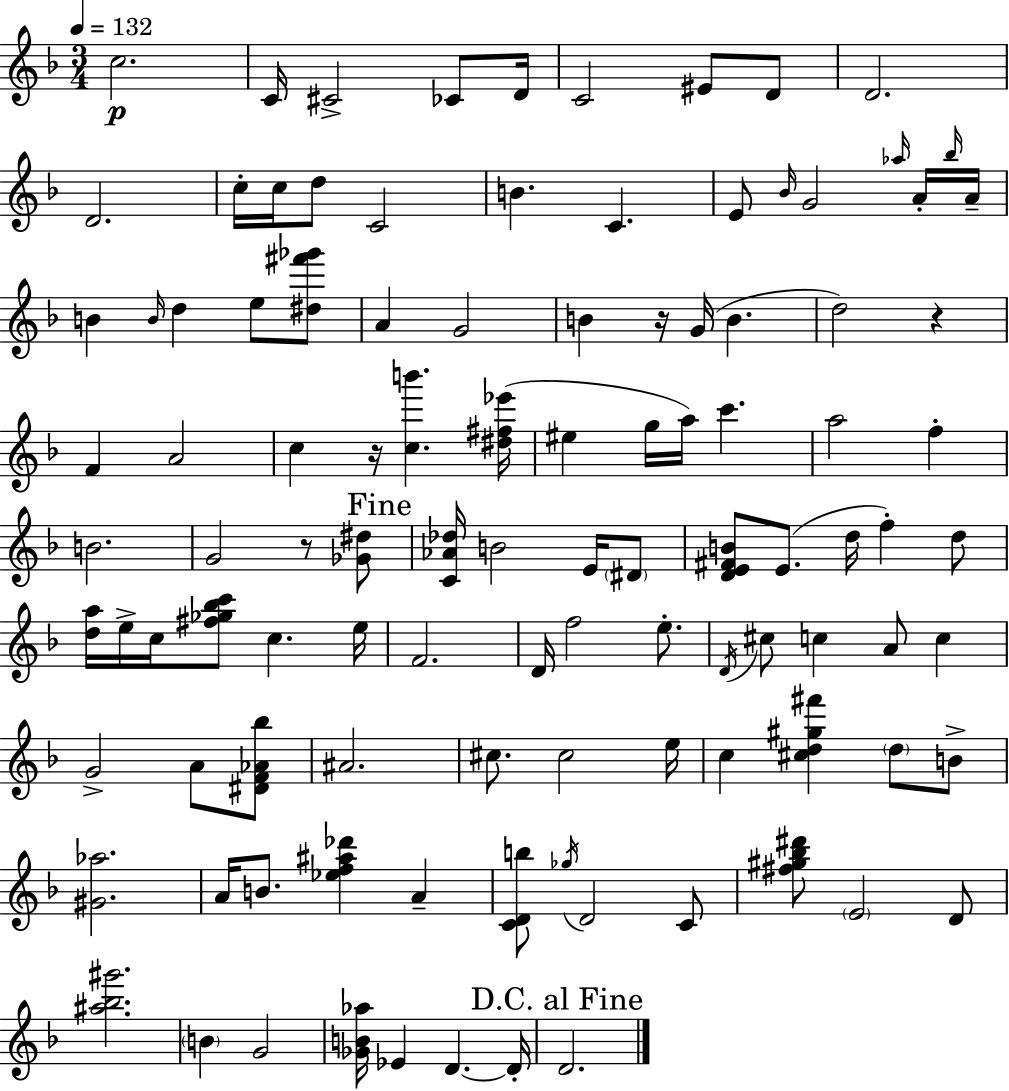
{
  \clef treble
  \numericTimeSignature
  \time 3/4
  \key d \minor
  \tempo 4 = 132
  c''2.\p | c'16 cis'2-> ces'8 d'16 | c'2 eis'8 d'8 | d'2. | \break d'2. | c''16-. c''16 d''8 c'2 | b'4. c'4. | e'8 \grace { bes'16 } g'2 \grace { aes''16 } a'16-. \grace { bes''16 } a'16-- | \break b'4 \grace { b'16 } d''4 e''8 <dis'' fis''' ges'''>8 | a'4 g'2 | b'4 r16 g'16( b'4. | d''2) r4 | \break f'4 a'2 | c''4 r16 <c'' b'''>4. <dis'' fis'' ees'''>16( | eis''4 g''16 a''16) c'''4. | a''2 f''4-. | \break b'2. | g'2 r8 <ges' dis''>8 | \once \override Score.RehearsalMark.break-visibility = #begin-of-line-invisible \once \override Score.RehearsalMark.self-alignment-X = #RIGHT \mark "Fine" <c' aes' des''>16 b'2 e'16 \parenthesize dis'8 | <d' e' fis' b'>8 e'8.( d''16 f''4-.) d''8 | \break <d'' a''>16 e''16-> c''16 <fis'' ges'' bes'' c'''>8 c''4. e''16 | f'2. | d'16 f''2 e''8.-. | \acciaccatura { d'16 } cis''8 c''4 a'8 c''4 | \break g'2-> a'8 <dis' f' aes' bes''>8 | ais'2. | cis''8. cis''2 e''16 | c''4 <cis'' d'' gis'' fis'''>4 \parenthesize d''8 b'8-> | \break <gis' aes''>2. | a'16 b'8. <ees'' f'' ais'' des'''>4 a'4-- | <c' d' b''>8 \acciaccatura { ges''16 } d'2 c'8 | <fis'' gis'' bes'' dis'''>8 \parenthesize e'2 d'8 | \break <ais'' bes'' gis'''>2. | \parenthesize b'4 g'2 | <ges' b' aes''>16 ees'4 d'4.~ d'16-. | d'2. | \break \once \override Score.RehearsalMark.break-visibility = #begin-of-line-invisible \once \override Score.RehearsalMark.self-alignment-X = #RIGHT \mark "D.C. al Fine" \bar "|."
}